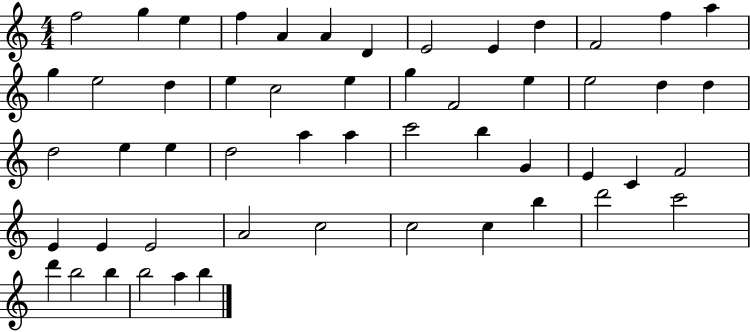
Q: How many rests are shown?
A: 0